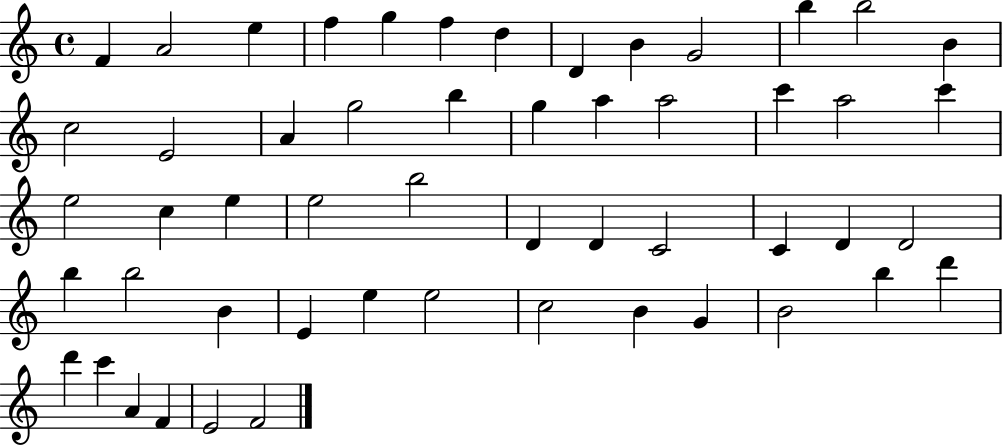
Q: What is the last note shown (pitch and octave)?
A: F4